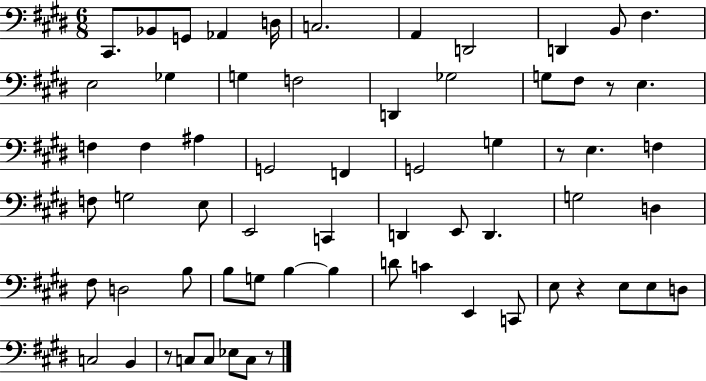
{
  \clef bass
  \numericTimeSignature
  \time 6/8
  \key e \major
  cis,8. bes,8 g,8 aes,4 d16 | c2. | a,4 d,2 | d,4 b,8 fis4. | \break e2 ges4 | g4 f2 | d,4 ges2 | g8 fis8 r8 e4. | \break f4 f4 ais4 | g,2 f,4 | g,2 g4 | r8 e4. f4 | \break f8 g2 e8 | e,2 c,4 | d,4 e,8 d,4. | g2 d4 | \break fis8 d2 b8 | b8 g8 b4~ b4 | d'8 c'4 e,4 c,8 | e8 r4 e8 e8 d8 | \break c2 b,4 | r8 c8 c8 ees8 c8 r8 | \bar "|."
}